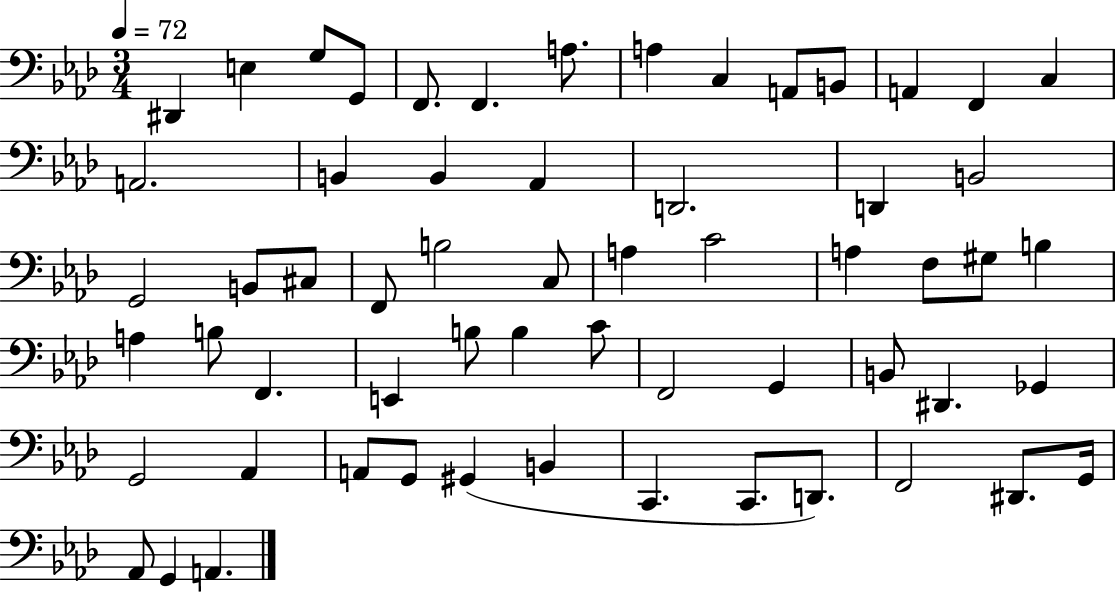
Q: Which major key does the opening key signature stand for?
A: Ab major